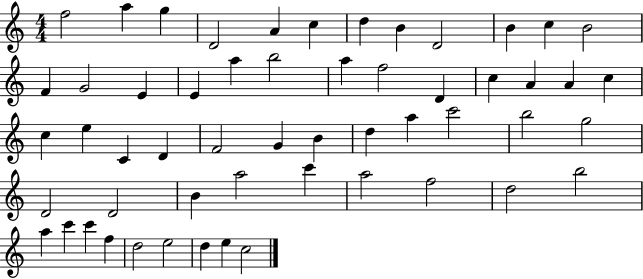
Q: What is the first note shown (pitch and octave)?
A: F5